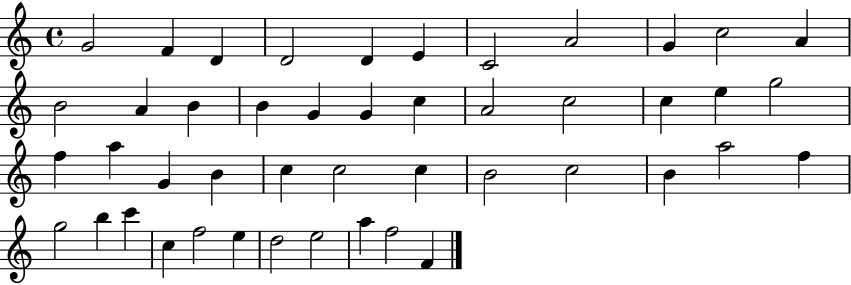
{
  \clef treble
  \time 4/4
  \defaultTimeSignature
  \key c \major
  g'2 f'4 d'4 | d'2 d'4 e'4 | c'2 a'2 | g'4 c''2 a'4 | \break b'2 a'4 b'4 | b'4 g'4 g'4 c''4 | a'2 c''2 | c''4 e''4 g''2 | \break f''4 a''4 g'4 b'4 | c''4 c''2 c''4 | b'2 c''2 | b'4 a''2 f''4 | \break g''2 b''4 c'''4 | c''4 f''2 e''4 | d''2 e''2 | a''4 f''2 f'4 | \break \bar "|."
}